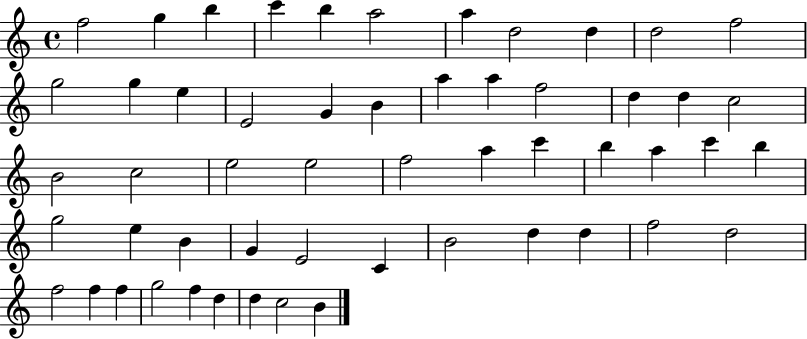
{
  \clef treble
  \time 4/4
  \defaultTimeSignature
  \key c \major
  f''2 g''4 b''4 | c'''4 b''4 a''2 | a''4 d''2 d''4 | d''2 f''2 | \break g''2 g''4 e''4 | e'2 g'4 b'4 | a''4 a''4 f''2 | d''4 d''4 c''2 | \break b'2 c''2 | e''2 e''2 | f''2 a''4 c'''4 | b''4 a''4 c'''4 b''4 | \break g''2 e''4 b'4 | g'4 e'2 c'4 | b'2 d''4 d''4 | f''2 d''2 | \break f''2 f''4 f''4 | g''2 f''4 d''4 | d''4 c''2 b'4 | \bar "|."
}